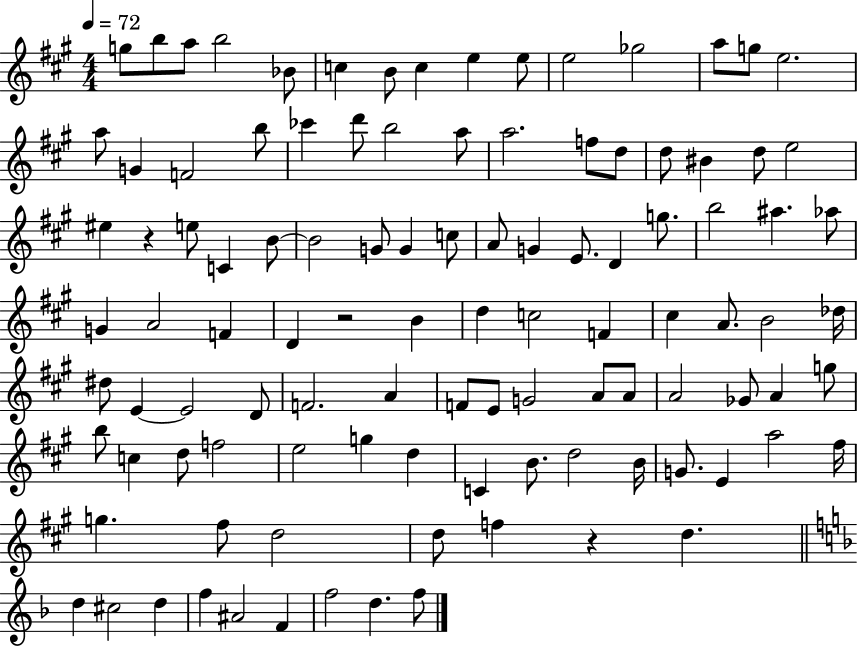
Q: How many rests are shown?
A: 3